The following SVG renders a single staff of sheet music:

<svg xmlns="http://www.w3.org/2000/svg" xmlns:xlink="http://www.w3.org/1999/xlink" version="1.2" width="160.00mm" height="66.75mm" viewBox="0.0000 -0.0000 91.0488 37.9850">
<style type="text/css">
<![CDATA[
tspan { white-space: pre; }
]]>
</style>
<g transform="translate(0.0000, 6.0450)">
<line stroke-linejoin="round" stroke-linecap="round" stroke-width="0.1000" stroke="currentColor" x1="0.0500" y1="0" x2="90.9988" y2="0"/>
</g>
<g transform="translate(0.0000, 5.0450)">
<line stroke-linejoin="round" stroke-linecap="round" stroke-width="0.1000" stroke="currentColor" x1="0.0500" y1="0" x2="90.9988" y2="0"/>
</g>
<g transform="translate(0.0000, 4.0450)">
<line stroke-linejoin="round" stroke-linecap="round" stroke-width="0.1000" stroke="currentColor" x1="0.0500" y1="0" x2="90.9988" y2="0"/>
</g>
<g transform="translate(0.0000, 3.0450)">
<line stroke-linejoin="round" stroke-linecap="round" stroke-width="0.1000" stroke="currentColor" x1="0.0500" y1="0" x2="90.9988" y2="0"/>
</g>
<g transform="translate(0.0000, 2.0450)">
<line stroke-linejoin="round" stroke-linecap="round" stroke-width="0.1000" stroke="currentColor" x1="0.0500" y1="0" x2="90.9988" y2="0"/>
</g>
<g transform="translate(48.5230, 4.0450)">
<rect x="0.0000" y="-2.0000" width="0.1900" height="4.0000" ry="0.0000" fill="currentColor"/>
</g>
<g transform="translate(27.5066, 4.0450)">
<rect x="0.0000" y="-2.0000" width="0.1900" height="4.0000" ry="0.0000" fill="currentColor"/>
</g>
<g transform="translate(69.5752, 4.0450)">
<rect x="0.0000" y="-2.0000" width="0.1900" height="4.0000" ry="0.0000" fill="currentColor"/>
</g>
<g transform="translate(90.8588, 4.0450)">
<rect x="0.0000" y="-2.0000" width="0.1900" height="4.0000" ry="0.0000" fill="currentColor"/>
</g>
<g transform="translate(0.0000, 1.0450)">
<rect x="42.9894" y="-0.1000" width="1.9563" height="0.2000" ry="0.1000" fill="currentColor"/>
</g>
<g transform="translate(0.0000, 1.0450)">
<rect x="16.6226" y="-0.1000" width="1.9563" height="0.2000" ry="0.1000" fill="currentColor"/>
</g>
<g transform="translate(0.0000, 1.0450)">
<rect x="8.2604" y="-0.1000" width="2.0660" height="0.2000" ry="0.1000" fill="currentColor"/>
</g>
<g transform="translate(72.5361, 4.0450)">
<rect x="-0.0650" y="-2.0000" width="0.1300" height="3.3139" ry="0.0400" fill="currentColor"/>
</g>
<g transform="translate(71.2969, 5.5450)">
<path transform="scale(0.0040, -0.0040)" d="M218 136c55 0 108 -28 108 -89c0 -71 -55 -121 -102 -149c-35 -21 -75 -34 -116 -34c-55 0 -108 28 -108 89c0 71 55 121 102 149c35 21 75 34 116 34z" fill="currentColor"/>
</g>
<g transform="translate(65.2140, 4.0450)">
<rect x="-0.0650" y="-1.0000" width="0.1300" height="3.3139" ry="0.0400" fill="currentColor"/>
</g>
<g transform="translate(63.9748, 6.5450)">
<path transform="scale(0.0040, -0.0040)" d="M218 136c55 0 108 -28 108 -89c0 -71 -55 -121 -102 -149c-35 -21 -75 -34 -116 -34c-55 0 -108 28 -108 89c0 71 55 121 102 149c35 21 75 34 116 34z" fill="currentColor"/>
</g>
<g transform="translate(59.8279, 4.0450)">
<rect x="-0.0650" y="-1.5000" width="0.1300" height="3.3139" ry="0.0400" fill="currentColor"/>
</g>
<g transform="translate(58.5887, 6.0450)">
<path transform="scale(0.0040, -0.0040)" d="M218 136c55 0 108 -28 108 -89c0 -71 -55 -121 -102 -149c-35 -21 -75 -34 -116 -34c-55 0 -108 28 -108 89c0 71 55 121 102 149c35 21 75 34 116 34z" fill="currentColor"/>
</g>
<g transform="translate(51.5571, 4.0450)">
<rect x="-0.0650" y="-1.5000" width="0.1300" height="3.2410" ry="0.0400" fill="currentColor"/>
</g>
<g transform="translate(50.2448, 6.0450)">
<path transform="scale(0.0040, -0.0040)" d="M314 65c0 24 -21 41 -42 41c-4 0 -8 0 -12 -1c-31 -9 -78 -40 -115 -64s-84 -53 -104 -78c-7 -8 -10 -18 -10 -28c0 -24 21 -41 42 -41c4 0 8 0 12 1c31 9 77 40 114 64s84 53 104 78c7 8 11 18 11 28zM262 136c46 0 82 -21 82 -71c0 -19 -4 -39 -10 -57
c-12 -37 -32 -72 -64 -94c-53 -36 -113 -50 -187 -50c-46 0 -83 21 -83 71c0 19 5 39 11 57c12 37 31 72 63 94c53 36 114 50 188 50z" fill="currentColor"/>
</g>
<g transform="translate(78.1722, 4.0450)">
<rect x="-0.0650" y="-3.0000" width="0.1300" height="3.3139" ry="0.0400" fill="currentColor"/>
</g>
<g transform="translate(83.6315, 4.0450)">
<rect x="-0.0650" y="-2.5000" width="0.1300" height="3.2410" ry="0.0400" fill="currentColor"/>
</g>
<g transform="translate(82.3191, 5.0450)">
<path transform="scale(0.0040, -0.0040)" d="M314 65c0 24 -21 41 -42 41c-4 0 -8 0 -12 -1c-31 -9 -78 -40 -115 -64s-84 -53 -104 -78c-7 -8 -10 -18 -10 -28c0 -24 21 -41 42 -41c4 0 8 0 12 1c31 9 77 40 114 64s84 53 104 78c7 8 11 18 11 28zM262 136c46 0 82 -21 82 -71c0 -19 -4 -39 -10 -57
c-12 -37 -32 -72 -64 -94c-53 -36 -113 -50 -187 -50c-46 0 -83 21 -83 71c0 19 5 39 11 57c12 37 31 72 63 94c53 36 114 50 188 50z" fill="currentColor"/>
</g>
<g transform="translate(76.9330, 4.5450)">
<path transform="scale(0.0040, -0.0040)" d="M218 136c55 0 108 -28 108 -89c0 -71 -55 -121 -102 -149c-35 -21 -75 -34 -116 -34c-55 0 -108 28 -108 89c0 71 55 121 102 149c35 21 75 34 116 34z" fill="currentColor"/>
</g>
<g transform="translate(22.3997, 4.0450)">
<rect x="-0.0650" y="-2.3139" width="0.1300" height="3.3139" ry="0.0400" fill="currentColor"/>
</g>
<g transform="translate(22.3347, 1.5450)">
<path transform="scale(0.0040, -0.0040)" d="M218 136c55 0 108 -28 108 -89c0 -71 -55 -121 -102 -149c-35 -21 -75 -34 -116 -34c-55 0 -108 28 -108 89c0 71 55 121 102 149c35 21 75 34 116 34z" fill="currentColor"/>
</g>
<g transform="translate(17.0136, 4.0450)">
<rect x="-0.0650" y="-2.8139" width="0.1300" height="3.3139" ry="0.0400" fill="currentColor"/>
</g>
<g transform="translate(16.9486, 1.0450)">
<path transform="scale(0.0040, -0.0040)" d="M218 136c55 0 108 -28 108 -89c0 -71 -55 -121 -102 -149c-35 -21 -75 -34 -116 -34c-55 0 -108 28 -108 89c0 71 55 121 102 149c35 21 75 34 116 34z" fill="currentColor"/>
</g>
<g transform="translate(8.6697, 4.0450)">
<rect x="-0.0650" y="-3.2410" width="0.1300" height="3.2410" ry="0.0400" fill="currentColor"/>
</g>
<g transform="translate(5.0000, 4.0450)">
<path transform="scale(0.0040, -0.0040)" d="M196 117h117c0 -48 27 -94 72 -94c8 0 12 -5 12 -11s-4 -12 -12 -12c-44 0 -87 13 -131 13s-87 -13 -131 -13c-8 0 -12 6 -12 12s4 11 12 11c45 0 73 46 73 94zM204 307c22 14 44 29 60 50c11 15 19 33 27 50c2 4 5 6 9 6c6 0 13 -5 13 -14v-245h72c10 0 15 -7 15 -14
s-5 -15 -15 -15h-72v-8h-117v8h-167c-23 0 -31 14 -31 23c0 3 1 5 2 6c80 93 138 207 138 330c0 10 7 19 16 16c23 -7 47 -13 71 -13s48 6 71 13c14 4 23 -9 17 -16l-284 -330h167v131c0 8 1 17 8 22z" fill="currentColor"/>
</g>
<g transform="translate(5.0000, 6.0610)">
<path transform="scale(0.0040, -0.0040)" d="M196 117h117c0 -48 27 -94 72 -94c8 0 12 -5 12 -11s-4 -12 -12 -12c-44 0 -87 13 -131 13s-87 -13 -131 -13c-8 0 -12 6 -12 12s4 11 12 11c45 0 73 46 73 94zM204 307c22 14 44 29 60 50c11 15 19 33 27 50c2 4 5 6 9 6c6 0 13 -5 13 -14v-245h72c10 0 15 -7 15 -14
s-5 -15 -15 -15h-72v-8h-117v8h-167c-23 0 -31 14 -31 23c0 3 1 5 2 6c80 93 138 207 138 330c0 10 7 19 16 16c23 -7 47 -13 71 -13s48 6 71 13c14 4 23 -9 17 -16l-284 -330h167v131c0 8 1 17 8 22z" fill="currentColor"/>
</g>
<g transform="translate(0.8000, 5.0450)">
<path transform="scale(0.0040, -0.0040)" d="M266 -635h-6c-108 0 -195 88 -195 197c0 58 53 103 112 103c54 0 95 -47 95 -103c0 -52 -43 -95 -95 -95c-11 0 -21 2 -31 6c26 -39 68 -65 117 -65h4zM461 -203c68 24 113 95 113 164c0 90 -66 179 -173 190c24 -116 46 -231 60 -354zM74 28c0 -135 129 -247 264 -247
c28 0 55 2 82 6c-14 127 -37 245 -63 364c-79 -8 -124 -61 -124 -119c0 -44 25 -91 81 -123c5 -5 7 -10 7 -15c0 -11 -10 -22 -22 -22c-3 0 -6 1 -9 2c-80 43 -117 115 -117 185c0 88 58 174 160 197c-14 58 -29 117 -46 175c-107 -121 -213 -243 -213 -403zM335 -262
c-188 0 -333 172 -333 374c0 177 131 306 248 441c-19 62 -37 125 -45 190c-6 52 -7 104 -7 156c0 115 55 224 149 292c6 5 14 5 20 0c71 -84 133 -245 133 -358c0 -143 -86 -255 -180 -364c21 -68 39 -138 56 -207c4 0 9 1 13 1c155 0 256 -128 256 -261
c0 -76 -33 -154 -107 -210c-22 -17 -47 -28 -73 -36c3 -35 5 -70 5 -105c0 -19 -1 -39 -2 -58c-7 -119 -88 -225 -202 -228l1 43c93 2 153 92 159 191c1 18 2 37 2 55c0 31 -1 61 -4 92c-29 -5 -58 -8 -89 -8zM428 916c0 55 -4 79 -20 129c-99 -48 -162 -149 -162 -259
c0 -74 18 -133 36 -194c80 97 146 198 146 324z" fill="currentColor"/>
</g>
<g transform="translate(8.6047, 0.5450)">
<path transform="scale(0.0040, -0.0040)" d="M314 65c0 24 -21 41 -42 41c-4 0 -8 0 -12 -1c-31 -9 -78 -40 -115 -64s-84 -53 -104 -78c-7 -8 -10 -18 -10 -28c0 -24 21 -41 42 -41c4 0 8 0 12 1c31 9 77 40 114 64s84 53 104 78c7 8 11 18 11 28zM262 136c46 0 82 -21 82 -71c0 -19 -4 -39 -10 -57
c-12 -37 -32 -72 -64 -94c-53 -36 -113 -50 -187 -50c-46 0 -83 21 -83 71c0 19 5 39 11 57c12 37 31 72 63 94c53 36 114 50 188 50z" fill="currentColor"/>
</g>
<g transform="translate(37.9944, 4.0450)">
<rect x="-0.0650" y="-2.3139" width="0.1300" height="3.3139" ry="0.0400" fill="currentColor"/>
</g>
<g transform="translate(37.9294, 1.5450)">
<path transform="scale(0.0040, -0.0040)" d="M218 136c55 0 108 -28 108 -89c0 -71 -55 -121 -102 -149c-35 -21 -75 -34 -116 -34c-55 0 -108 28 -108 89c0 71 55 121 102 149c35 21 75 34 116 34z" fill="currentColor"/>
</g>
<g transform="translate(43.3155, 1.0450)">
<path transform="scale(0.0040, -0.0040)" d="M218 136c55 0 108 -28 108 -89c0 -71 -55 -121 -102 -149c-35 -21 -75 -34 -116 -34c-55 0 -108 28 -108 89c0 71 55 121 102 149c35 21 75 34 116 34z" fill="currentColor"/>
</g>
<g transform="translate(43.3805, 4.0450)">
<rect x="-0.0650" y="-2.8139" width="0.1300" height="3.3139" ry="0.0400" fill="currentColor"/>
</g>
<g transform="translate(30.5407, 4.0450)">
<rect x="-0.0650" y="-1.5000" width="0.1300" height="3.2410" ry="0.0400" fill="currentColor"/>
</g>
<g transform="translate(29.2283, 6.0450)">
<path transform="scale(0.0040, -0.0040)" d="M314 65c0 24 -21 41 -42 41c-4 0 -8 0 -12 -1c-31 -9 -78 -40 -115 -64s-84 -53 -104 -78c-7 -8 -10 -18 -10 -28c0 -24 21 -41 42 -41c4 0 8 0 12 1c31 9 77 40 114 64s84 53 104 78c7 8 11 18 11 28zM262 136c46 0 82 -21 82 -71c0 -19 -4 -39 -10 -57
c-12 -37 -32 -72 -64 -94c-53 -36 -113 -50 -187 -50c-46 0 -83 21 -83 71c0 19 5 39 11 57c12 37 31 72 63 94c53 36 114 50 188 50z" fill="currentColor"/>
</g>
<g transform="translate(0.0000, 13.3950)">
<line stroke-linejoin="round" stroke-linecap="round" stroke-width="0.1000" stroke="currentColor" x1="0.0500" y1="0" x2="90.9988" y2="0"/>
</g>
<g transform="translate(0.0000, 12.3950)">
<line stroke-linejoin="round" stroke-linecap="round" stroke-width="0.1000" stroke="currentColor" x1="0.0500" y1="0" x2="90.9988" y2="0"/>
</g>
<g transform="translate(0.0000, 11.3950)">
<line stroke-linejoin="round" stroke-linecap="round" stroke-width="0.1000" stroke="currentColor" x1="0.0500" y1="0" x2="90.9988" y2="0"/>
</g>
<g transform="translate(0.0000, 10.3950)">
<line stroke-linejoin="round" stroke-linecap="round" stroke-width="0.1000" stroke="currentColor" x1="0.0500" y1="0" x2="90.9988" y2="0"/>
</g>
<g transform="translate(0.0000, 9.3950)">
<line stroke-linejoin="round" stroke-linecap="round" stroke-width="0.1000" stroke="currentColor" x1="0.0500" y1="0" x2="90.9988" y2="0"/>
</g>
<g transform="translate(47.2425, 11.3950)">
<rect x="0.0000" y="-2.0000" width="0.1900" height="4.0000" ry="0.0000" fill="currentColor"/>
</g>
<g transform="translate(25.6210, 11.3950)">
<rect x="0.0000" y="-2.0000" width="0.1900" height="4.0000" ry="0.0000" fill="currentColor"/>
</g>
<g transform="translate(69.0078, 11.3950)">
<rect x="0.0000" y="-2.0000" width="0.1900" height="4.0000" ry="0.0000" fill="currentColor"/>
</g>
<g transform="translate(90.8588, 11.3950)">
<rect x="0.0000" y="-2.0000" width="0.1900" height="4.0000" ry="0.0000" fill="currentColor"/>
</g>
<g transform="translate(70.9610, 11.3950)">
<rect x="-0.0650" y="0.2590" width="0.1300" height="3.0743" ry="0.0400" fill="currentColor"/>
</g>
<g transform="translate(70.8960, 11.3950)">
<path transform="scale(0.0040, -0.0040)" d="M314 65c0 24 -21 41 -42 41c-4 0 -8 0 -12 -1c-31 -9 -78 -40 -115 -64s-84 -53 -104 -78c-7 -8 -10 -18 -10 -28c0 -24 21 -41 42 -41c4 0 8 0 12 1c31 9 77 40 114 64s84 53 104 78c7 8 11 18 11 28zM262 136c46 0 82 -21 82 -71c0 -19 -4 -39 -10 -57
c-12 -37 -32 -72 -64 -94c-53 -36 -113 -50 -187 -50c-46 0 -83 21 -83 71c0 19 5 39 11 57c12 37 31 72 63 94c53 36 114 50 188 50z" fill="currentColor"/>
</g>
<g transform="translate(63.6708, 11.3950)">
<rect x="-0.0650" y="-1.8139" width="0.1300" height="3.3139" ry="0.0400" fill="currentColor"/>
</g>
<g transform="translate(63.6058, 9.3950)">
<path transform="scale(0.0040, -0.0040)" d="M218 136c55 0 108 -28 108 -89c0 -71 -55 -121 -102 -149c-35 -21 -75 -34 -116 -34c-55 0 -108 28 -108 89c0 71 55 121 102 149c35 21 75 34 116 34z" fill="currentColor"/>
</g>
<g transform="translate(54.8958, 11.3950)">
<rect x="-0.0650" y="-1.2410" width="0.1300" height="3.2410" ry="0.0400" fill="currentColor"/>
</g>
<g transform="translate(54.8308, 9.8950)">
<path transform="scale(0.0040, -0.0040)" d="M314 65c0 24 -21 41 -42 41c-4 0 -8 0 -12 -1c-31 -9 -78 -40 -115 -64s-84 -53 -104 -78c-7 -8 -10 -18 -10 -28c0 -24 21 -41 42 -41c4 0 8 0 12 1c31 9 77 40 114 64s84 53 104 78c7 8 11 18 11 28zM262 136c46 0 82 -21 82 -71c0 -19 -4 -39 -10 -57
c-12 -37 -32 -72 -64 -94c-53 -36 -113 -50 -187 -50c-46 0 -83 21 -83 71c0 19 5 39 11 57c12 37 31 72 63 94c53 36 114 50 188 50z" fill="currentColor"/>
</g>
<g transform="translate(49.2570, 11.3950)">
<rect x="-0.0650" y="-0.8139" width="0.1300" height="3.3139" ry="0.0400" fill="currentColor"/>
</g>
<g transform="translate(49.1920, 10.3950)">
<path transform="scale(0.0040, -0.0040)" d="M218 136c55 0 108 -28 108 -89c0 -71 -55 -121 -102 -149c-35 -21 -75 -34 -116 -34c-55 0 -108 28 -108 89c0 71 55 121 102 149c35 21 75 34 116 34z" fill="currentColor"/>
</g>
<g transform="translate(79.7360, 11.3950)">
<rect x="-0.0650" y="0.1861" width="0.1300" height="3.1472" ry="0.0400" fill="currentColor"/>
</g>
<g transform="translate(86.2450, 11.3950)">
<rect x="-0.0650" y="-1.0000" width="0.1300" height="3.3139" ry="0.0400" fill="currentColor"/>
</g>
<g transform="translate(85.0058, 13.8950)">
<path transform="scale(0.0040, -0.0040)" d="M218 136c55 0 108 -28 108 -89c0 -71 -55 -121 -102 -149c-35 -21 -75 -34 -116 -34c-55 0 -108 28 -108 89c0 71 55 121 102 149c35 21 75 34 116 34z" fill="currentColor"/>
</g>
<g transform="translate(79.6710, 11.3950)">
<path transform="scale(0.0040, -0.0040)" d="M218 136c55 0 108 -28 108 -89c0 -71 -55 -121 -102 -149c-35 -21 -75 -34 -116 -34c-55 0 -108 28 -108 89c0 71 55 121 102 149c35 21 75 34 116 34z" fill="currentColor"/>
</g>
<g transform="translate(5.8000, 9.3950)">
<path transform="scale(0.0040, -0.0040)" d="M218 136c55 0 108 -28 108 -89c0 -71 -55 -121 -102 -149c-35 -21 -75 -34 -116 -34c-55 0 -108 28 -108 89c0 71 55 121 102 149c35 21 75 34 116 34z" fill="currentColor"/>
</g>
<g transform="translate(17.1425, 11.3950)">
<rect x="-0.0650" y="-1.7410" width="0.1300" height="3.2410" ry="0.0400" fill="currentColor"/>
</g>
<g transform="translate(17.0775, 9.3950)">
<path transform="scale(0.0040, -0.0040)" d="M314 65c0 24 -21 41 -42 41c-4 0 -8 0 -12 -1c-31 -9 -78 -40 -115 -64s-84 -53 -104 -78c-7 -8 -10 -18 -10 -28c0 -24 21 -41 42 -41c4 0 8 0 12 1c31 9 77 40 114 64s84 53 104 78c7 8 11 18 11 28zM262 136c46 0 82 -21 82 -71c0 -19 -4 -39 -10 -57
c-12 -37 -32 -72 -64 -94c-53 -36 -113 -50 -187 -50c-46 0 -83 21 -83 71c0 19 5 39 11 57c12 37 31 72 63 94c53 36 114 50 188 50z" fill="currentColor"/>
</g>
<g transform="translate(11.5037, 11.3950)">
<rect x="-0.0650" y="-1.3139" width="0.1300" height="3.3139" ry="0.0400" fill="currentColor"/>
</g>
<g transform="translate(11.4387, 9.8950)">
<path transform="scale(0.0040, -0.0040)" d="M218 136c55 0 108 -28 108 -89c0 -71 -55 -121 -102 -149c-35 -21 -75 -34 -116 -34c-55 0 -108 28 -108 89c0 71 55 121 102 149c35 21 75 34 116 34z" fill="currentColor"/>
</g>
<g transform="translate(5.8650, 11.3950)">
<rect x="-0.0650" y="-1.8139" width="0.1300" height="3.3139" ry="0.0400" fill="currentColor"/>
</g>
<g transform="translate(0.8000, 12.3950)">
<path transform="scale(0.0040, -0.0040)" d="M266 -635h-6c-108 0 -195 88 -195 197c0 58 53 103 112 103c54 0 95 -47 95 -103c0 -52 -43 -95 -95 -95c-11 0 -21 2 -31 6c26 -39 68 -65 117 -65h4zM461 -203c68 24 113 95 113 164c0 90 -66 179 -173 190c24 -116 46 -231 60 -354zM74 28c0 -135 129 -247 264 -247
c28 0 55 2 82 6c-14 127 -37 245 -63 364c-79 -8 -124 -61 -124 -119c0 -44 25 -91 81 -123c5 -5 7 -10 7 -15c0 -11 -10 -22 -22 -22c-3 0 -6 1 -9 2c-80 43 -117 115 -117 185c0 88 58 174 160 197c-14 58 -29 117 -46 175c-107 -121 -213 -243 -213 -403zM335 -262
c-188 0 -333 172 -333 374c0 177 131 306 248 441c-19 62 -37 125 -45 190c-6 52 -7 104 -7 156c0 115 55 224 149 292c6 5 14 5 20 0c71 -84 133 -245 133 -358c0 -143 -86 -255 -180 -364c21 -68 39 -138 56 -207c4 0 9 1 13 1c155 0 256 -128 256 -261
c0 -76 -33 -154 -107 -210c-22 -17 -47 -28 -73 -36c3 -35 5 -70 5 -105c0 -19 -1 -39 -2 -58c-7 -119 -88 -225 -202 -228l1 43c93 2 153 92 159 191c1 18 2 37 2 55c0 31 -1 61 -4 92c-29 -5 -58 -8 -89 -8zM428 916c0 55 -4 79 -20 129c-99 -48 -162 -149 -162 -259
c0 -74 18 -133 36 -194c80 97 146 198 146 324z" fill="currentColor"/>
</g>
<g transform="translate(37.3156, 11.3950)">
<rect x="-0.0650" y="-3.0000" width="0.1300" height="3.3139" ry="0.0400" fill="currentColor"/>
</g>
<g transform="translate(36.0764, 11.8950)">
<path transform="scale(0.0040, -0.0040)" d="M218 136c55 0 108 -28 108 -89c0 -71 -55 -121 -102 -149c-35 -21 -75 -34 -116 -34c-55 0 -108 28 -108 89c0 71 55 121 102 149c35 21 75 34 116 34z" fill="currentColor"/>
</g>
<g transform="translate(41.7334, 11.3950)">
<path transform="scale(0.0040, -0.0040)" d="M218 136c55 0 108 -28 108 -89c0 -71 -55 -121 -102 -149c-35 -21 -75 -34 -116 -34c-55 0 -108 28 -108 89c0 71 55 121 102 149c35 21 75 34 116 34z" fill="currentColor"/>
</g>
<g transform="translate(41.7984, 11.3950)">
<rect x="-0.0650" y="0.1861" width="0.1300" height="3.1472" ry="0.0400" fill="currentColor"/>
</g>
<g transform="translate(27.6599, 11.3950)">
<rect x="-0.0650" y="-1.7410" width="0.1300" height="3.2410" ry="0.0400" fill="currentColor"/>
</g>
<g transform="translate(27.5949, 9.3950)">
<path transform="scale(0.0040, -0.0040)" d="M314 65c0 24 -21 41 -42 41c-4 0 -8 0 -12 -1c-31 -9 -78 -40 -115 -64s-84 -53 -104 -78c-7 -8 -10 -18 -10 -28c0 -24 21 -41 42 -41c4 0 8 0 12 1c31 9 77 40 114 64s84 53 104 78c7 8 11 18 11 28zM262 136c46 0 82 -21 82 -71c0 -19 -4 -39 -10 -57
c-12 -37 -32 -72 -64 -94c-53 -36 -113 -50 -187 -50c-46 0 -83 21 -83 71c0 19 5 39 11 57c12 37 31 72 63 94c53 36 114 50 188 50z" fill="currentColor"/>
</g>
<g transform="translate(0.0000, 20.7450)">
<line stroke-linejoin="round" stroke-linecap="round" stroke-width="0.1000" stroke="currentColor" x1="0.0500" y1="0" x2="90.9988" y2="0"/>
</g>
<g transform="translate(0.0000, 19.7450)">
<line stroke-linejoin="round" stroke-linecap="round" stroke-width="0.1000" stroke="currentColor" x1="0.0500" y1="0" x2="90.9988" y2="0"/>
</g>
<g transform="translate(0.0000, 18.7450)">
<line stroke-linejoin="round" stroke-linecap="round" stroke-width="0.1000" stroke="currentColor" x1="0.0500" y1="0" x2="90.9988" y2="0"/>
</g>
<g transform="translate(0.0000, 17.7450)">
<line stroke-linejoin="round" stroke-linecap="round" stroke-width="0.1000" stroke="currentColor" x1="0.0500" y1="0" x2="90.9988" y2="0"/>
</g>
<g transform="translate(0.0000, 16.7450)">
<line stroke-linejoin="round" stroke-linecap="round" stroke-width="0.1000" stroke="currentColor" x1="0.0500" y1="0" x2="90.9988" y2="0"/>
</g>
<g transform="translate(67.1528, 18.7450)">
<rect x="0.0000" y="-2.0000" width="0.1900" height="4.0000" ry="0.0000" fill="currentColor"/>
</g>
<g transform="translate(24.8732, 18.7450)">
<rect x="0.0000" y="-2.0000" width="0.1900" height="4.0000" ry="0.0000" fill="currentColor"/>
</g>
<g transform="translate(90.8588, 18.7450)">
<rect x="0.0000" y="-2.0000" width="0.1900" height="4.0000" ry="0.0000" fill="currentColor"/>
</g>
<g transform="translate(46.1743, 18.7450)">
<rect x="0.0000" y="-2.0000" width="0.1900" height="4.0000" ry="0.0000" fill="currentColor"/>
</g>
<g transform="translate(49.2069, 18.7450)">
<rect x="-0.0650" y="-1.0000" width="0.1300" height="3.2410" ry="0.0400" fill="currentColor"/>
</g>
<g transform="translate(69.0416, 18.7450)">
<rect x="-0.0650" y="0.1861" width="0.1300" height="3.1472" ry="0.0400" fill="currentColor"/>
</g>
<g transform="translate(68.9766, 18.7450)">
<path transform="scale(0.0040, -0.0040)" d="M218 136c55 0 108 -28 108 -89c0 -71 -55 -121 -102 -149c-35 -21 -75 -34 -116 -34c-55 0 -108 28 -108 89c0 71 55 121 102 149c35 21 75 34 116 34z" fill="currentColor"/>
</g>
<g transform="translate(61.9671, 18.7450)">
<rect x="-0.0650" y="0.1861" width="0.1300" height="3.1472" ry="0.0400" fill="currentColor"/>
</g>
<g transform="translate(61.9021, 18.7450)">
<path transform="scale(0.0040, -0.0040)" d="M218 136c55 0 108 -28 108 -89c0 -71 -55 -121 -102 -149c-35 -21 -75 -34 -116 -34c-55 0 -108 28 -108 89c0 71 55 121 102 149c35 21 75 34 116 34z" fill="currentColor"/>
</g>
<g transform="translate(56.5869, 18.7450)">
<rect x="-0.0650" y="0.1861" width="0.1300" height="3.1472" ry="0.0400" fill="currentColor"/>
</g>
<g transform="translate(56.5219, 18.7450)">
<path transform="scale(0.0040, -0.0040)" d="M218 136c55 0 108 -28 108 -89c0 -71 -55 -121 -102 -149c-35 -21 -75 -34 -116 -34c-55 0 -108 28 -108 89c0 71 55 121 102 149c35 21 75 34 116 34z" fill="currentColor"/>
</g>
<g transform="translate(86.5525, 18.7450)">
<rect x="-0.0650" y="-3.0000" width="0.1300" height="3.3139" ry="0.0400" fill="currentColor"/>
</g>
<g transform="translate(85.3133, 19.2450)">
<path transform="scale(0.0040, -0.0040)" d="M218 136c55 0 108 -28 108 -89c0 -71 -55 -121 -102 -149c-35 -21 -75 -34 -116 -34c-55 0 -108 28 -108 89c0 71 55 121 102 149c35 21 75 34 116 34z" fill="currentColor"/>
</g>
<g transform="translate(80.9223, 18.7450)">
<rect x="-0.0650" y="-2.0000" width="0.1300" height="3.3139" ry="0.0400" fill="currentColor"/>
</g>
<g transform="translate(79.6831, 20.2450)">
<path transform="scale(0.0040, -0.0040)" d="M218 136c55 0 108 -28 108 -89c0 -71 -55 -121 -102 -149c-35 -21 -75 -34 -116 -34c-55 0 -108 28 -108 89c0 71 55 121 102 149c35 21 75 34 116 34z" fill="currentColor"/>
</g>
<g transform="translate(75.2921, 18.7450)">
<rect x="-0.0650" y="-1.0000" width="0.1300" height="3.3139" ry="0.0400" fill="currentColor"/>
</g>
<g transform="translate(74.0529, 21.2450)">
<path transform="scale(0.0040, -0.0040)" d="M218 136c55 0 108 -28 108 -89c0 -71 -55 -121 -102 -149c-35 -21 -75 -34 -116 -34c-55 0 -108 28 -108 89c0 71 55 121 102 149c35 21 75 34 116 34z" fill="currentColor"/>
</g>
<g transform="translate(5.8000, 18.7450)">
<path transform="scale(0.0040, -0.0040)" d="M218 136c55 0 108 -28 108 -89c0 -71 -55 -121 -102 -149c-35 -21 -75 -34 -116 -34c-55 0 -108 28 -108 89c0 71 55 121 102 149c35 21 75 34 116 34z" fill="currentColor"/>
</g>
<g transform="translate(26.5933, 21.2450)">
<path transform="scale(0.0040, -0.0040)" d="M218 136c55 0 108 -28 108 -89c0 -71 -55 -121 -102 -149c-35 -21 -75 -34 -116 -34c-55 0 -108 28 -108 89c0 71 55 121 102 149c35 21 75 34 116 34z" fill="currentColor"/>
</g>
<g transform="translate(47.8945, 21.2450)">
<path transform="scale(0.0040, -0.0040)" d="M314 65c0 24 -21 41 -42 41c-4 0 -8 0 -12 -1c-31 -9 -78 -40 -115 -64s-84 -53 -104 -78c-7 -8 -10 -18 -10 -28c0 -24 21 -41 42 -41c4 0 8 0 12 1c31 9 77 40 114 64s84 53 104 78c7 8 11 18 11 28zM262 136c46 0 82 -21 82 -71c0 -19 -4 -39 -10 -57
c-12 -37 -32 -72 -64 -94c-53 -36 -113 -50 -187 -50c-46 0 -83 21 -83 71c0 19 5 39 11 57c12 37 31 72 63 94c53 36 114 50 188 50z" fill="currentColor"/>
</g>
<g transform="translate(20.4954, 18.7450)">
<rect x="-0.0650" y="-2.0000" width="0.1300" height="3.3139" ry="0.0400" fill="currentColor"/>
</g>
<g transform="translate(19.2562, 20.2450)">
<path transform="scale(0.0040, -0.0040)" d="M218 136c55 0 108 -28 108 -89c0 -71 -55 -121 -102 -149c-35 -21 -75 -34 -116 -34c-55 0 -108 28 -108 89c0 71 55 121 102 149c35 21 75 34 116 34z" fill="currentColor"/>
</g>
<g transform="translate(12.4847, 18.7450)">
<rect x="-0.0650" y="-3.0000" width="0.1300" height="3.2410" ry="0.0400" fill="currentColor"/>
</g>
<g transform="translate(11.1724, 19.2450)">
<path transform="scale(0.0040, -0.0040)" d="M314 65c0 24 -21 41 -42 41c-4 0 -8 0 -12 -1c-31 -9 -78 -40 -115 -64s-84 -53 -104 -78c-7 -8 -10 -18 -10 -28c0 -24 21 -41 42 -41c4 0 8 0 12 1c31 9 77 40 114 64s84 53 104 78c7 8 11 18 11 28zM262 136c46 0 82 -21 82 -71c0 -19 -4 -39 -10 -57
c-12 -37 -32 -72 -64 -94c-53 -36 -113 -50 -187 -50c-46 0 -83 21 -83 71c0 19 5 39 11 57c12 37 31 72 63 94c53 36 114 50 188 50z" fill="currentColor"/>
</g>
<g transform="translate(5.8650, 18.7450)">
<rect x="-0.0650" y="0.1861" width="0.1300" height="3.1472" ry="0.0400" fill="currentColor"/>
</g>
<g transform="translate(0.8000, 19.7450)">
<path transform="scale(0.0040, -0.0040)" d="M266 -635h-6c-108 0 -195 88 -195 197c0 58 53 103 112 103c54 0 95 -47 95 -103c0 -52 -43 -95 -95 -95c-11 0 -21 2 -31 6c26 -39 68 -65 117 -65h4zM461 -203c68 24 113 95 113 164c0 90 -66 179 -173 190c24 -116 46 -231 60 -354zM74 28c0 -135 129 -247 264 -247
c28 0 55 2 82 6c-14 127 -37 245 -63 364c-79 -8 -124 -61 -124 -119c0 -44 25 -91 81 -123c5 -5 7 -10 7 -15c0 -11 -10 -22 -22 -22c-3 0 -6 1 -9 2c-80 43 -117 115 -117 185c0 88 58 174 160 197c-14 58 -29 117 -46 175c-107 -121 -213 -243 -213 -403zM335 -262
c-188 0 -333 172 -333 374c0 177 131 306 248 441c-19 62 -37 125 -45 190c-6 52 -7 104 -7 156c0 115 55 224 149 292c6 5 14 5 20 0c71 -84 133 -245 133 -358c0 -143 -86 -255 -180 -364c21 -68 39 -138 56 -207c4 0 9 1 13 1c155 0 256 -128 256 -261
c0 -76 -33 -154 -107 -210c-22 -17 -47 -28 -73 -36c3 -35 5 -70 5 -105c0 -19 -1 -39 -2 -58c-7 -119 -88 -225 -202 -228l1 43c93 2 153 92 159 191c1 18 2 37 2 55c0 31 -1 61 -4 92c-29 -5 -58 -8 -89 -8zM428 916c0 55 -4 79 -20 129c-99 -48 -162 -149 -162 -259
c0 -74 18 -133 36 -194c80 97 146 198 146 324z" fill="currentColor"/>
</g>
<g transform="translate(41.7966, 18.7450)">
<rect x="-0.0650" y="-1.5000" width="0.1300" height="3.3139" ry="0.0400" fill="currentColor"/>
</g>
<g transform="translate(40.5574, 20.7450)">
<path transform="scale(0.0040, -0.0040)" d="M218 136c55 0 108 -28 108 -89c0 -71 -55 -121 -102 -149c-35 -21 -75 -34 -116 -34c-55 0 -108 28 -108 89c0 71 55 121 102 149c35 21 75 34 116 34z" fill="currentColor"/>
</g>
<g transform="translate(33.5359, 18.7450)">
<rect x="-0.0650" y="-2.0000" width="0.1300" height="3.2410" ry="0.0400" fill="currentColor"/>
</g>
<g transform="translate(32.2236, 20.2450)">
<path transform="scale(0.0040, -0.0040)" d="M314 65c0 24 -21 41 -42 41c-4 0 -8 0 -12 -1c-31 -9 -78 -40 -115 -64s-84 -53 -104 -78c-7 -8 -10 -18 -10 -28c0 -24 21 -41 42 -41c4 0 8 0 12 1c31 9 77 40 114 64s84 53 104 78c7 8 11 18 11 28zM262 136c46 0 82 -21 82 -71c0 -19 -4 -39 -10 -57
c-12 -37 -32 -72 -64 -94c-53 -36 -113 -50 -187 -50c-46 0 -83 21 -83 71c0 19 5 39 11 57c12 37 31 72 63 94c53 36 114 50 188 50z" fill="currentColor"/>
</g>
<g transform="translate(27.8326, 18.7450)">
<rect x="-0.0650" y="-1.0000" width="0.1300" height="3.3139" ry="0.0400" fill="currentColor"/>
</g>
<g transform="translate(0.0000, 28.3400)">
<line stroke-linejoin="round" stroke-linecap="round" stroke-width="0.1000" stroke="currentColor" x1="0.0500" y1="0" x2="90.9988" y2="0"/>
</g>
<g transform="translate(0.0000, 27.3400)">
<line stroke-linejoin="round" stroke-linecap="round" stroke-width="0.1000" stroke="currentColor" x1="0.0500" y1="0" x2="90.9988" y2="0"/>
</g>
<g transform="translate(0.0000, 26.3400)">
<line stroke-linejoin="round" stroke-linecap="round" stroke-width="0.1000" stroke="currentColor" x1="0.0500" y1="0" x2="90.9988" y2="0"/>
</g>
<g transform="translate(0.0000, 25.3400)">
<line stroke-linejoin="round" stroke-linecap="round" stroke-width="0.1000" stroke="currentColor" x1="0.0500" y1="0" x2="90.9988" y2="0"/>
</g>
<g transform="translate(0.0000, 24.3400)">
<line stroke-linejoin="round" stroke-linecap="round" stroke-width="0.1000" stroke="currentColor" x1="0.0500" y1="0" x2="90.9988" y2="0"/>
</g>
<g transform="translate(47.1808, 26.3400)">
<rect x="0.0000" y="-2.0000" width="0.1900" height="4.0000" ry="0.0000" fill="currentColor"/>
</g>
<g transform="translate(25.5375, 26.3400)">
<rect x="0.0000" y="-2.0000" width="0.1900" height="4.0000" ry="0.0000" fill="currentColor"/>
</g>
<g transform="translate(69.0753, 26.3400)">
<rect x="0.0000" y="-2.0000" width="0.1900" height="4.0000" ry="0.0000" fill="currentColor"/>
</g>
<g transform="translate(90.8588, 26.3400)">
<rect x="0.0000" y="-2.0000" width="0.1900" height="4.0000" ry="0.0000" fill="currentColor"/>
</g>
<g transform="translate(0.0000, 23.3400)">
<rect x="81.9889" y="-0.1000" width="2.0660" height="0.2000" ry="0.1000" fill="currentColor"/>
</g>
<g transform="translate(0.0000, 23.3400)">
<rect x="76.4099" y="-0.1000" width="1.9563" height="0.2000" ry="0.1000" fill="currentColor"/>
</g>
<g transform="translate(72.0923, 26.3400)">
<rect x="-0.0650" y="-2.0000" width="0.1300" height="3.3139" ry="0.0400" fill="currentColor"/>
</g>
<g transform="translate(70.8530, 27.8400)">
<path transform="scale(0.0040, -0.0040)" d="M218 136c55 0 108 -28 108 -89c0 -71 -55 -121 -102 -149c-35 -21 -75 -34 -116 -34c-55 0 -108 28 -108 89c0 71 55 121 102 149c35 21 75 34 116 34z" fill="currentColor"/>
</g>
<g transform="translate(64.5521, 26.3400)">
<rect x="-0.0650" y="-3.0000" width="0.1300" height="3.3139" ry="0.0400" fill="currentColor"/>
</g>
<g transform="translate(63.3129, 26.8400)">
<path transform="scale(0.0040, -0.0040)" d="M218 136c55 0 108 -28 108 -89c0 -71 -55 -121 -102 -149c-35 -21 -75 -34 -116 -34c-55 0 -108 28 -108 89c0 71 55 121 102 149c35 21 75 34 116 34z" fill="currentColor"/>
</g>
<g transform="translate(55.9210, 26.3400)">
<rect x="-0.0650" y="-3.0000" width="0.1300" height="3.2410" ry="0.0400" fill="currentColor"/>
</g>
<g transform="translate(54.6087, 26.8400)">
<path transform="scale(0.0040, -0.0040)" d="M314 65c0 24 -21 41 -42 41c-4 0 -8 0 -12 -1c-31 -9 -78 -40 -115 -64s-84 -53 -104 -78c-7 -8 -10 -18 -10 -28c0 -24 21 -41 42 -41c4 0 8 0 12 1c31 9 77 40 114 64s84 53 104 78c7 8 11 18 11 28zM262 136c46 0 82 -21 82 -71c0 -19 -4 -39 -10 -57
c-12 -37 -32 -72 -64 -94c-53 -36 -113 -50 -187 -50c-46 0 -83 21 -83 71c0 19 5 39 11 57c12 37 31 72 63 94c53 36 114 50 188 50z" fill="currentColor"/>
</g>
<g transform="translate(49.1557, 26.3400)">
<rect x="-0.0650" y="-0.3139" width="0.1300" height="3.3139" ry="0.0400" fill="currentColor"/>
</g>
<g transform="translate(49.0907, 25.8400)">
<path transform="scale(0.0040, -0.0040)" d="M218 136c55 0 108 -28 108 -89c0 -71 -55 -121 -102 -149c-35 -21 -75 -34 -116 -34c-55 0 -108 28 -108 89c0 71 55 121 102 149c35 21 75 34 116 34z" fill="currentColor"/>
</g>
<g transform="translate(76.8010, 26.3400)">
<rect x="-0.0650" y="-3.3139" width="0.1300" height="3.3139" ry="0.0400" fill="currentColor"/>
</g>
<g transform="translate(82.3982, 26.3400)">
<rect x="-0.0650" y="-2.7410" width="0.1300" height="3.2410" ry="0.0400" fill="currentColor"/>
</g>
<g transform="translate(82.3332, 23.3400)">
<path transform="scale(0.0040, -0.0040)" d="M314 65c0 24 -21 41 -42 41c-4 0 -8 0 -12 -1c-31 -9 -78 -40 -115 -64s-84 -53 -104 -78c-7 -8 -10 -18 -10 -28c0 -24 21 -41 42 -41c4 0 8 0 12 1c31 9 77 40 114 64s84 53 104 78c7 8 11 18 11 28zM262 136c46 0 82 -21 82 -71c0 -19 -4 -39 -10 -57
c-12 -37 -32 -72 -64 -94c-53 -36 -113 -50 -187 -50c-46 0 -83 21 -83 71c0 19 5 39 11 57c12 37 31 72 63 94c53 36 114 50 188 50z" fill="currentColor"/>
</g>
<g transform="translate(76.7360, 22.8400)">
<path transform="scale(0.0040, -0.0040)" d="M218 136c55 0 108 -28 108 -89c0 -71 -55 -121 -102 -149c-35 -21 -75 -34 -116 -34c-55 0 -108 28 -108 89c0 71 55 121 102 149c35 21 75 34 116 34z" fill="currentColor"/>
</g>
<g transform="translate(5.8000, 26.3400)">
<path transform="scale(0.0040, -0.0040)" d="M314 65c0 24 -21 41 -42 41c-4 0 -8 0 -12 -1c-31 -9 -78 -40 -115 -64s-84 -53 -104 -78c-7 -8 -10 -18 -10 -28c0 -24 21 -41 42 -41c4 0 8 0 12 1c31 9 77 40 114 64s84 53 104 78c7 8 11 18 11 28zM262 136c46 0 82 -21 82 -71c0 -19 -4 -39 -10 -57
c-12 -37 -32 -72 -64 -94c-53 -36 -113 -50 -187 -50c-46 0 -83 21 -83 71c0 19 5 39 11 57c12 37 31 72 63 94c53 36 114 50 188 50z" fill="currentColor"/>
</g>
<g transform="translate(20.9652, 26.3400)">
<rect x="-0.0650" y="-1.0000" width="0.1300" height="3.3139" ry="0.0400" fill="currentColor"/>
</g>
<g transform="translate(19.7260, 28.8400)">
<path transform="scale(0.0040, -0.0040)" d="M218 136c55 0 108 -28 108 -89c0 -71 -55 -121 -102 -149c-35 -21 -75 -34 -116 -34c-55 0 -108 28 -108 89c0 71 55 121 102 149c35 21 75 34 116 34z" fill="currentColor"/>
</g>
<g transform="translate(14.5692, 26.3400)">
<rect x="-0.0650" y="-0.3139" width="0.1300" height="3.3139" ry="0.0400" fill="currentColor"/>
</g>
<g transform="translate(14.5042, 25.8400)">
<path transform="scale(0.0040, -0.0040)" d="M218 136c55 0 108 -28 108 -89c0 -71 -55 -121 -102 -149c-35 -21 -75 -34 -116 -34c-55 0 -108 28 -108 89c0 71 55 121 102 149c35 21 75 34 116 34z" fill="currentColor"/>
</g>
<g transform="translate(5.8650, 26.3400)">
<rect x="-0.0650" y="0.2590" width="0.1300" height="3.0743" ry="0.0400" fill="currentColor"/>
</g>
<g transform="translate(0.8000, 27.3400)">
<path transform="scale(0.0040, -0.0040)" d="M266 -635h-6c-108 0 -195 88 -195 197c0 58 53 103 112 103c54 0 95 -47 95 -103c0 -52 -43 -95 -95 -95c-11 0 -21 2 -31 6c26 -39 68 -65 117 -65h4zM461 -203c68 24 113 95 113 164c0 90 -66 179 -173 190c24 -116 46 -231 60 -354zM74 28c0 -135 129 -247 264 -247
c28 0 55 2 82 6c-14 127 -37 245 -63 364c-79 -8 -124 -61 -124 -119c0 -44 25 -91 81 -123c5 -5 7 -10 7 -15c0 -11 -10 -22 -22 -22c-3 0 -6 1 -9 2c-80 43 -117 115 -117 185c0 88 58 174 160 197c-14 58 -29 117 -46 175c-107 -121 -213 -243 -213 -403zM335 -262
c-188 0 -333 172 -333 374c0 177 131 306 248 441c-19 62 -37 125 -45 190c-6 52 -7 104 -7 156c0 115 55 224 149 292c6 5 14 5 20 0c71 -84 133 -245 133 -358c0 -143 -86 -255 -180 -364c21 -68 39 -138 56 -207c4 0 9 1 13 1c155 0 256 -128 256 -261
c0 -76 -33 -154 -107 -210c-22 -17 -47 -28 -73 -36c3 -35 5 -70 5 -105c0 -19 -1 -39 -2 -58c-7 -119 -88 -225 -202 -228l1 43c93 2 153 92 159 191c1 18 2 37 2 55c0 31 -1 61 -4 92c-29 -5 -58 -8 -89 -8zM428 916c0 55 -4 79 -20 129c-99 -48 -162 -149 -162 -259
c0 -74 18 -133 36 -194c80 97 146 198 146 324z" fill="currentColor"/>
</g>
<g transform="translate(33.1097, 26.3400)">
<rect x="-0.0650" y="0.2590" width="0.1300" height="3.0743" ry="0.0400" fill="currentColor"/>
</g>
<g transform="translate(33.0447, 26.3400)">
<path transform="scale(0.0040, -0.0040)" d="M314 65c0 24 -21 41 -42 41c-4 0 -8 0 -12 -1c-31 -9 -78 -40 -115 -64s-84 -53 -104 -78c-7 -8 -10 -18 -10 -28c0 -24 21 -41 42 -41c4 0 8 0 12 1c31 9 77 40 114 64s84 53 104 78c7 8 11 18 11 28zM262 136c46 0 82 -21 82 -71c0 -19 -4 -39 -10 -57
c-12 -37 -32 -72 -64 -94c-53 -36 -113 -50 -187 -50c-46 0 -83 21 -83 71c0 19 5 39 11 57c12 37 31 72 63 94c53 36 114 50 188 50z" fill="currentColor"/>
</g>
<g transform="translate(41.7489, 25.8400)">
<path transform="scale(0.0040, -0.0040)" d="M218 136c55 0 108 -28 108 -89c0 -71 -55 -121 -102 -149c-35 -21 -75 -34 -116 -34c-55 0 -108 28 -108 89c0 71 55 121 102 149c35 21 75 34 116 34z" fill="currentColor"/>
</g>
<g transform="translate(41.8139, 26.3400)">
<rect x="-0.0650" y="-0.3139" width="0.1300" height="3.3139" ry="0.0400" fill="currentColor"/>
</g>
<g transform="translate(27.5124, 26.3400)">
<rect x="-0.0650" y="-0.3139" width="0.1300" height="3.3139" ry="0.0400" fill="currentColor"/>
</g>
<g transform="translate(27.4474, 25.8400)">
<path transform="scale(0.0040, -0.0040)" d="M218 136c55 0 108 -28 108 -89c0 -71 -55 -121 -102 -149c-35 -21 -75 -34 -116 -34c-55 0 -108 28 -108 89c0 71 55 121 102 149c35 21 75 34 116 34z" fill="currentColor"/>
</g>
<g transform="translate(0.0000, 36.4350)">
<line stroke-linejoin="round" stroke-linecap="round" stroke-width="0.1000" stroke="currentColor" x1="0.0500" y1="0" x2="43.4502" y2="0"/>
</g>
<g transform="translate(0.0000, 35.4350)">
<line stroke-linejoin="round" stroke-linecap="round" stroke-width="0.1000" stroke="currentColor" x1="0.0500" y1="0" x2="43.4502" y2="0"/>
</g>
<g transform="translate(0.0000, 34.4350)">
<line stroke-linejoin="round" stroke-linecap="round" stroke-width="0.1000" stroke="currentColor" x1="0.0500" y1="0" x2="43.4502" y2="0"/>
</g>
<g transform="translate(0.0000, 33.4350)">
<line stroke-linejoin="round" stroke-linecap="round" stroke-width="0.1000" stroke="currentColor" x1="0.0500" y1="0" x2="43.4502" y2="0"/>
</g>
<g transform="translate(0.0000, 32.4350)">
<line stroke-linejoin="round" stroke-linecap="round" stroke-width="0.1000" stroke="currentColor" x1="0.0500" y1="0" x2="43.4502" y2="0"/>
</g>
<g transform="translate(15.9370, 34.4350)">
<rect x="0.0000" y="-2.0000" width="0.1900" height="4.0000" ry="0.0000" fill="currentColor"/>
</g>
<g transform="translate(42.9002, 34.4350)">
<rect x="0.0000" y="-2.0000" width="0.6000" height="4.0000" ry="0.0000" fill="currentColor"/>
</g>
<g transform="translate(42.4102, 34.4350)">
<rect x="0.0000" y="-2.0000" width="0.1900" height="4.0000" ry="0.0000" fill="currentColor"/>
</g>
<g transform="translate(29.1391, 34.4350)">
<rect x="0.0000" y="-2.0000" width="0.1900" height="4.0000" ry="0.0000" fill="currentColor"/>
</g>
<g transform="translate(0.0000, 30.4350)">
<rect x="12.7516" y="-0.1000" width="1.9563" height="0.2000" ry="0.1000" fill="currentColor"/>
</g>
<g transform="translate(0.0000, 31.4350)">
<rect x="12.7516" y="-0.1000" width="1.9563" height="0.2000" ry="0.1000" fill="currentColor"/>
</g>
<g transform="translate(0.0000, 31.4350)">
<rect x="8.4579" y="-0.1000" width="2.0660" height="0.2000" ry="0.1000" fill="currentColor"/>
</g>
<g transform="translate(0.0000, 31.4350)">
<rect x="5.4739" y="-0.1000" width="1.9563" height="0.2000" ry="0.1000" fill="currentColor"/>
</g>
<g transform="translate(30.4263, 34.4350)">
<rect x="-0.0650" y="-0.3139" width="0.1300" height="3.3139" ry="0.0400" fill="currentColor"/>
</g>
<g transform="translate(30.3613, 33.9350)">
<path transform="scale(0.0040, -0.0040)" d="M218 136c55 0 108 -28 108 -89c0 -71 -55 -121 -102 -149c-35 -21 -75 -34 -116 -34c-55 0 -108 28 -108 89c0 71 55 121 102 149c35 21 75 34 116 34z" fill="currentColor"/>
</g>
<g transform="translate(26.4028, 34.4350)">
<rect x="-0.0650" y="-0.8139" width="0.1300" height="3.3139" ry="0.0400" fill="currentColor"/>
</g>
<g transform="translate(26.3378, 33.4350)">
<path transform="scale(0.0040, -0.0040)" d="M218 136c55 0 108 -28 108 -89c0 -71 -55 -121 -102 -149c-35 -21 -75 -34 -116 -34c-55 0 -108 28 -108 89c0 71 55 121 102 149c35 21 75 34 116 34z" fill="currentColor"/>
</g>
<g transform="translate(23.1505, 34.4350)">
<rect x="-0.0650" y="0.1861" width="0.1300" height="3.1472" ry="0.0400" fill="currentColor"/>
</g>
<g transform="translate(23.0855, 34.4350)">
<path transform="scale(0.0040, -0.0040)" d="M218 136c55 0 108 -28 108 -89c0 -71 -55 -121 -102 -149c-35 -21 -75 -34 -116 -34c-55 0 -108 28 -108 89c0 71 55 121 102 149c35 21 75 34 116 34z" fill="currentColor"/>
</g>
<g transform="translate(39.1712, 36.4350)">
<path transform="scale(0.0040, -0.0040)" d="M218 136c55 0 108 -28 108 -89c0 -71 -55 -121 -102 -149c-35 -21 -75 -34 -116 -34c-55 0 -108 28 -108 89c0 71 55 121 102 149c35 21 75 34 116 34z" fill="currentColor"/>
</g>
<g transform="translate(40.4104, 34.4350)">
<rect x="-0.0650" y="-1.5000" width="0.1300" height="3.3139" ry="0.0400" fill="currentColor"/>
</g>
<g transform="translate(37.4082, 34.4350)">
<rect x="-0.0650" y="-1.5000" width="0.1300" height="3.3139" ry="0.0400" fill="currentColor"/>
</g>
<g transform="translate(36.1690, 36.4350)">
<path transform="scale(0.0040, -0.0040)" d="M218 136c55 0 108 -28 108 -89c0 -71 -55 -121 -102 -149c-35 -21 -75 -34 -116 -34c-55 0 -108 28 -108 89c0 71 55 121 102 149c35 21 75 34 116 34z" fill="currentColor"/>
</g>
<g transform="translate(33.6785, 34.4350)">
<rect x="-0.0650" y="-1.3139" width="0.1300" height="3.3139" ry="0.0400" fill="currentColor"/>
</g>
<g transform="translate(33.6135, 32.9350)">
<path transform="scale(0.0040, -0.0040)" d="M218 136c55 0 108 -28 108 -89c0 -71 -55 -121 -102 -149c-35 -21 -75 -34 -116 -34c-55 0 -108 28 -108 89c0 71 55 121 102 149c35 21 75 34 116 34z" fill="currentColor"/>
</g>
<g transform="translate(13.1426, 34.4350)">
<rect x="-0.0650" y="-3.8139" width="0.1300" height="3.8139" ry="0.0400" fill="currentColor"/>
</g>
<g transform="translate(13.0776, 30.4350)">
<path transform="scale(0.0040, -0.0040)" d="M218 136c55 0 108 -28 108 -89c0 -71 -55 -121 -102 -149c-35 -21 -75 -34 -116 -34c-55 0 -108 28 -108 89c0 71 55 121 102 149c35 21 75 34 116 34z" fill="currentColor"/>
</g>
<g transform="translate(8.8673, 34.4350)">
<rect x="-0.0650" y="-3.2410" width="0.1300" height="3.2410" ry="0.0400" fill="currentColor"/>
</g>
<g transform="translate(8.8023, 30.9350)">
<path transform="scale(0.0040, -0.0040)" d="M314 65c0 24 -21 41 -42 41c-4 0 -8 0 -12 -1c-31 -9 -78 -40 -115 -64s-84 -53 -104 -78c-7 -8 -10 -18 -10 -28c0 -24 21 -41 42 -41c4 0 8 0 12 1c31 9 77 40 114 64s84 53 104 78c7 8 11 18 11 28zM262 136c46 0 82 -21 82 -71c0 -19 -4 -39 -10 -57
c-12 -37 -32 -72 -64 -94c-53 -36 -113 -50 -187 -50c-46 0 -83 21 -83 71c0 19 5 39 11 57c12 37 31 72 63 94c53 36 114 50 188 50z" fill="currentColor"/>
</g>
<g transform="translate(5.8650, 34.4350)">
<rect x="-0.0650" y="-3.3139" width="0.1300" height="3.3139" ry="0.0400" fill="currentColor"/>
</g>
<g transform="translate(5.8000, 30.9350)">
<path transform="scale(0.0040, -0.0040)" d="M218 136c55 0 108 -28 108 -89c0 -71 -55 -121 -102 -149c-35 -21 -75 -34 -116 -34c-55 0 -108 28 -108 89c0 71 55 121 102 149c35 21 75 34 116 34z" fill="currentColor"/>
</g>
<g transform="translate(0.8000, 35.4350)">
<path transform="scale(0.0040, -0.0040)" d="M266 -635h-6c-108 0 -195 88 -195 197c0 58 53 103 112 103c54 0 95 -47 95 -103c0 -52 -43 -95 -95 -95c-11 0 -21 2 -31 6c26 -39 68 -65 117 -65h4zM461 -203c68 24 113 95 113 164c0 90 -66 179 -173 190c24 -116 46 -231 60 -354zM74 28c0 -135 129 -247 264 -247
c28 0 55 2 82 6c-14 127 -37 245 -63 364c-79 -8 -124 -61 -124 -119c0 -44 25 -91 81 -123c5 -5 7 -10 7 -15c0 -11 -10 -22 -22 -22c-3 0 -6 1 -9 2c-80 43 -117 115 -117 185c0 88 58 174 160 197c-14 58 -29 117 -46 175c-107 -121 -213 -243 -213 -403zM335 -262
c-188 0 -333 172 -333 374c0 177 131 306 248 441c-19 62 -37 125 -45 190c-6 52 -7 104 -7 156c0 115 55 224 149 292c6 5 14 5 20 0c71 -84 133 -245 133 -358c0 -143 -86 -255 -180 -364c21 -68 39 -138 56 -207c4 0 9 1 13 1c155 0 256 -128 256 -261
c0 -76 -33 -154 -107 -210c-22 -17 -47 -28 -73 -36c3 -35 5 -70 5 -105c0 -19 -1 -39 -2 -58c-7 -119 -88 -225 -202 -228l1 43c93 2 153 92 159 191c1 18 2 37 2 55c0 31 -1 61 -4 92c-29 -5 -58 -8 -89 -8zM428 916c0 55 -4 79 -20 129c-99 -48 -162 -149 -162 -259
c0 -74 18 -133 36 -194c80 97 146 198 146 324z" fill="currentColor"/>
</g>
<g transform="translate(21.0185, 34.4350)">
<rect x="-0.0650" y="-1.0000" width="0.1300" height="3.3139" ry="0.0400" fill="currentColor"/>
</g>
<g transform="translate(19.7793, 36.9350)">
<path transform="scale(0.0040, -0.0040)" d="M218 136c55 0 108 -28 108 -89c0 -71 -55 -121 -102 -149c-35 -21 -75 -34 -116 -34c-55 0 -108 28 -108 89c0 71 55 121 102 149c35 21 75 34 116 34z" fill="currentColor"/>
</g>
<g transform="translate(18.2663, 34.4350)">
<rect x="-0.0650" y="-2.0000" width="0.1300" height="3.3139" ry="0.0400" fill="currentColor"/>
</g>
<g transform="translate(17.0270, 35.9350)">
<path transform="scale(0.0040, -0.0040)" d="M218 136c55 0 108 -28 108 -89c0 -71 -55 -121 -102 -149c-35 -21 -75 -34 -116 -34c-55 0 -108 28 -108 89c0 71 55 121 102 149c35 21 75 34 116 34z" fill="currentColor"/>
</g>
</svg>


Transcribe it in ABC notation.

X:1
T:
M:4/4
L:1/8
K:C
b4 a2 g2 | E4 g2 a2 | E4 E2 D2 | F2 A2 G4 |
f2 e2 f4 | f4 A2 B2 | d2 e4 f2 | B4 B2 D2 |
B2 A4 F2 | D2 F4 E2 | D4 B2 B2 | B2 D2 F2 A2 |
B4 c2 D2 | c2 B4 c2 | c2 A4 A2 | F2 b2 a4 |
b2 b4 c'2 | F2 D2 B2 d2 | c2 e2 E2 E2 |]